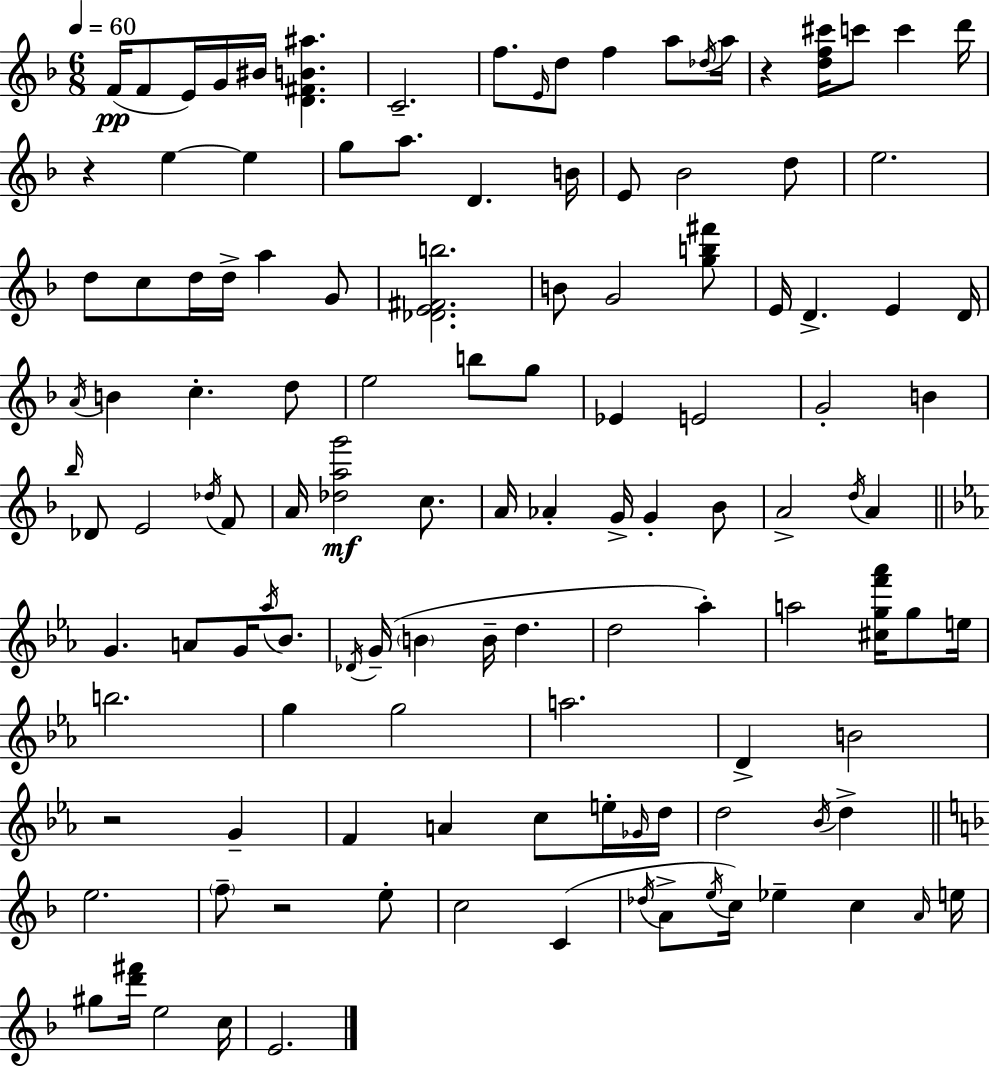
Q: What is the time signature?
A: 6/8